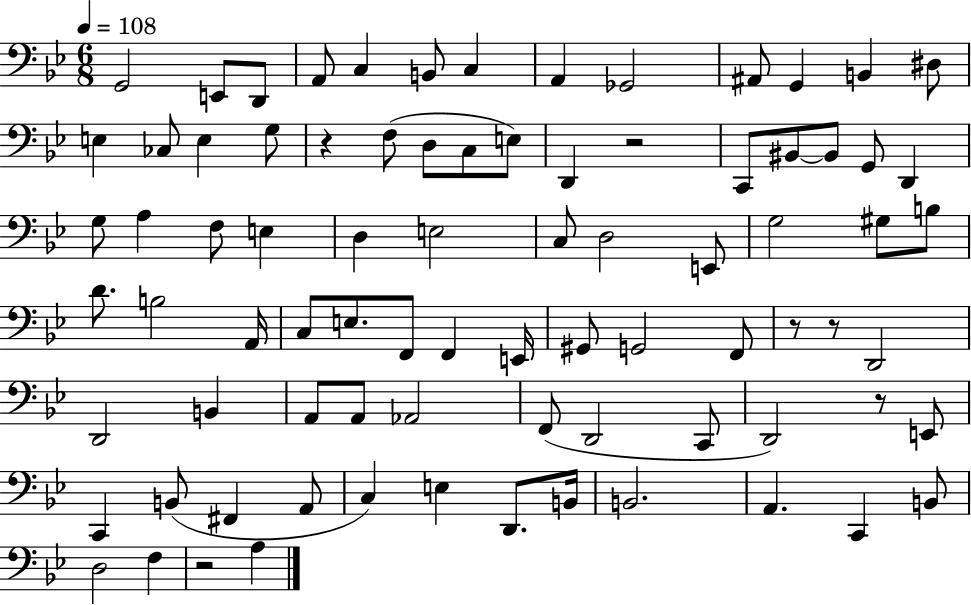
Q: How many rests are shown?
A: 6